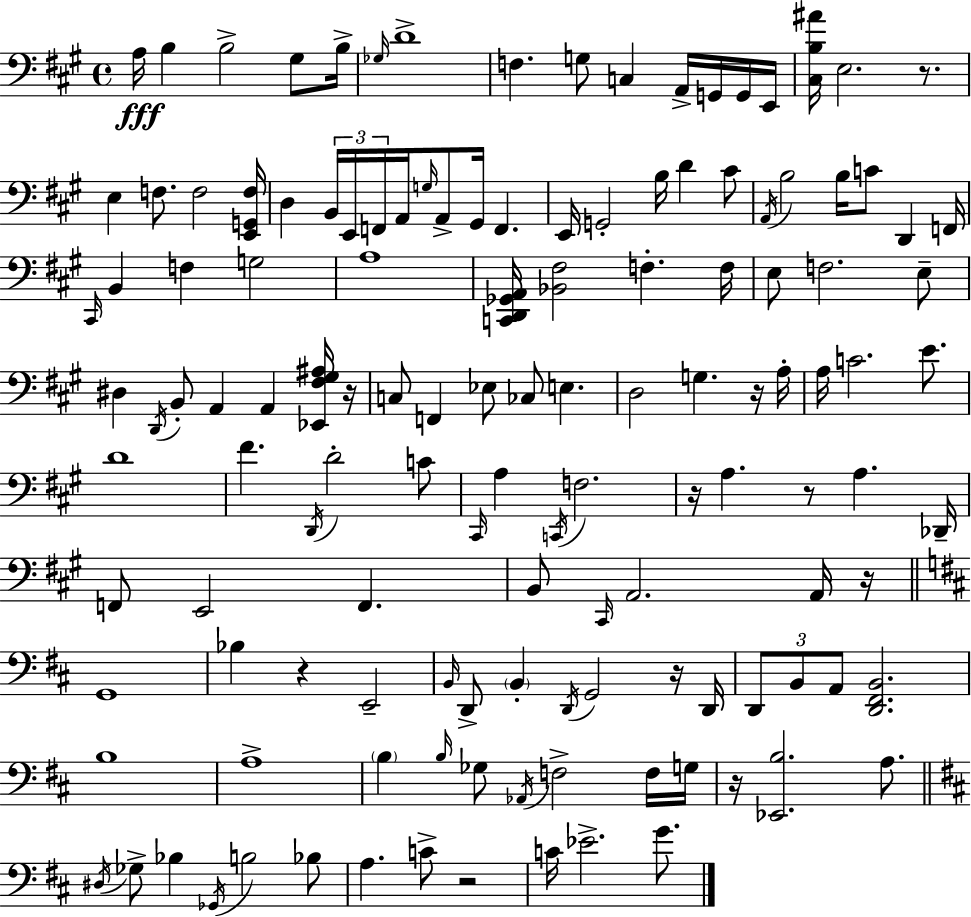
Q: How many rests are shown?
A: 10